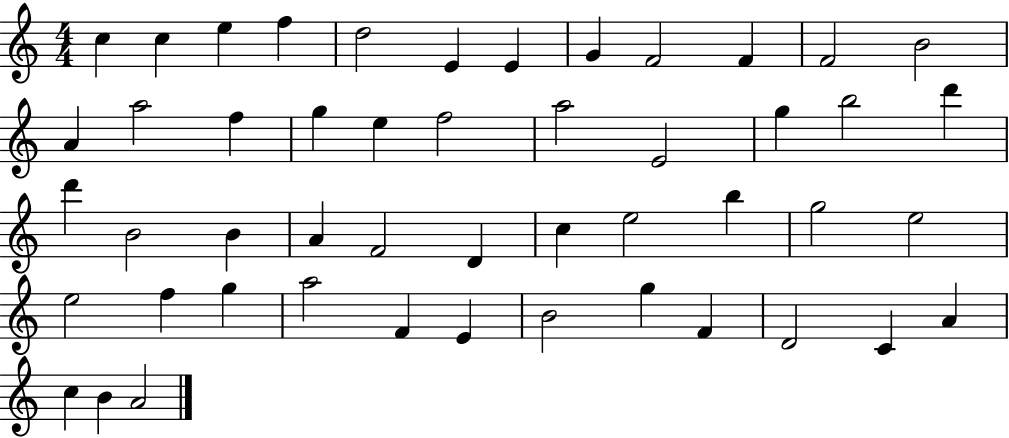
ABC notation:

X:1
T:
M:4/4
L:1/8
K:C
c2 c2 e2 f2 | d4 E2 E2 | G2 F4 F2 | F4 B4 |
A2 a4 f2 | g2 e2 f4 | a4 E4 | g2 b4 d'2 |
d'2 B4 B2 | A2 F4 D2 | c2 e4 b2 | g4 e4 |
e4 f2 g2 | a4 F2 E2 | B4 g2 F2 | D4 C2 A2 |
c2 B2 A4 |]